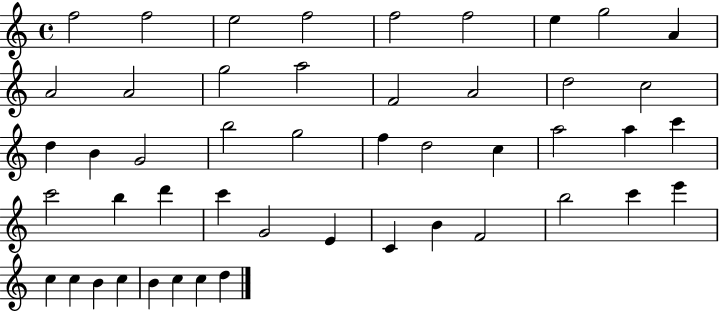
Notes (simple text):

F5/h F5/h E5/h F5/h F5/h F5/h E5/q G5/h A4/q A4/h A4/h G5/h A5/h F4/h A4/h D5/h C5/h D5/q B4/q G4/h B5/h G5/h F5/q D5/h C5/q A5/h A5/q C6/q C6/h B5/q D6/q C6/q G4/h E4/q C4/q B4/q F4/h B5/h C6/q E6/q C5/q C5/q B4/q C5/q B4/q C5/q C5/q D5/q